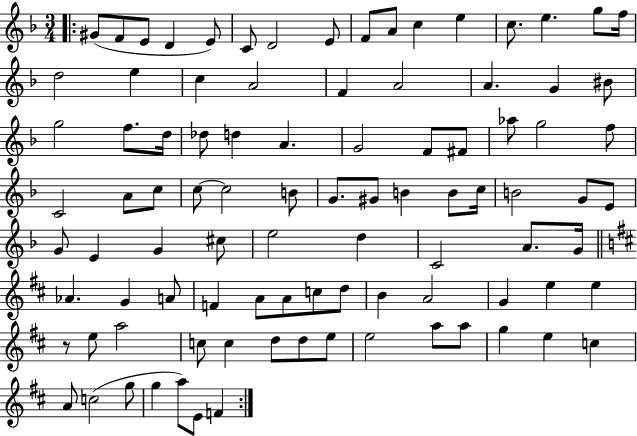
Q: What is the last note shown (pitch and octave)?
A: F4